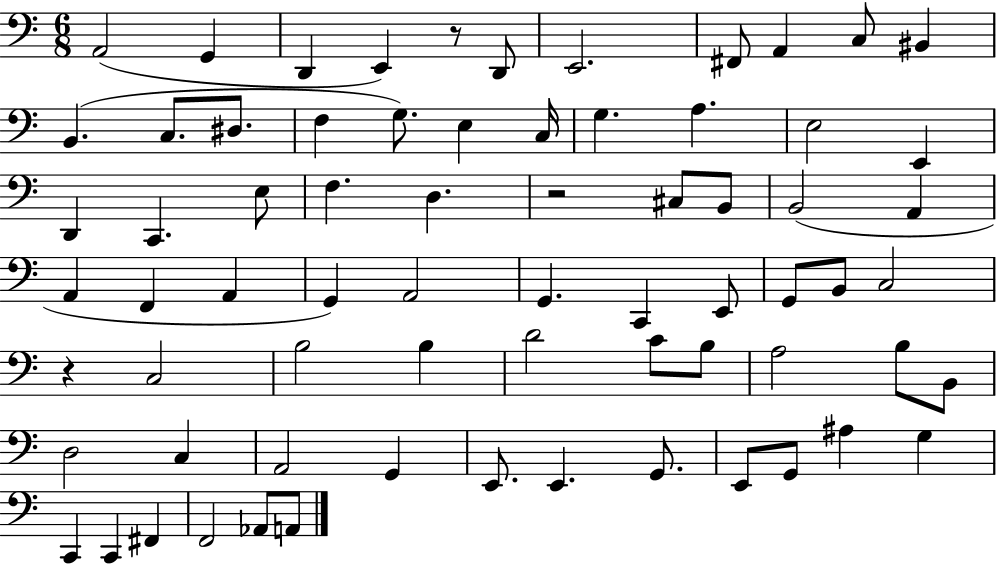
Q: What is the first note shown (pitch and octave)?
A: A2